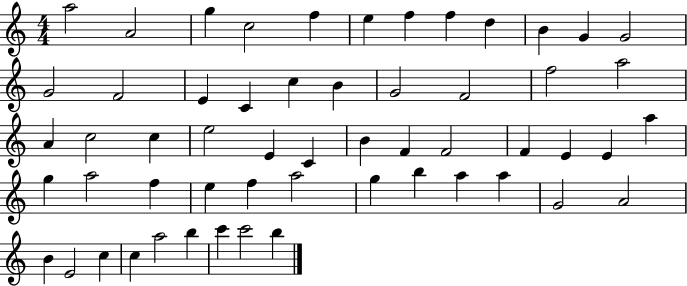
{
  \clef treble
  \numericTimeSignature
  \time 4/4
  \key c \major
  a''2 a'2 | g''4 c''2 f''4 | e''4 f''4 f''4 d''4 | b'4 g'4 g'2 | \break g'2 f'2 | e'4 c'4 c''4 b'4 | g'2 f'2 | f''2 a''2 | \break a'4 c''2 c''4 | e''2 e'4 c'4 | b'4 f'4 f'2 | f'4 e'4 e'4 a''4 | \break g''4 a''2 f''4 | e''4 f''4 a''2 | g''4 b''4 a''4 a''4 | g'2 a'2 | \break b'4 e'2 c''4 | c''4 a''2 b''4 | c'''4 c'''2 b''4 | \bar "|."
}